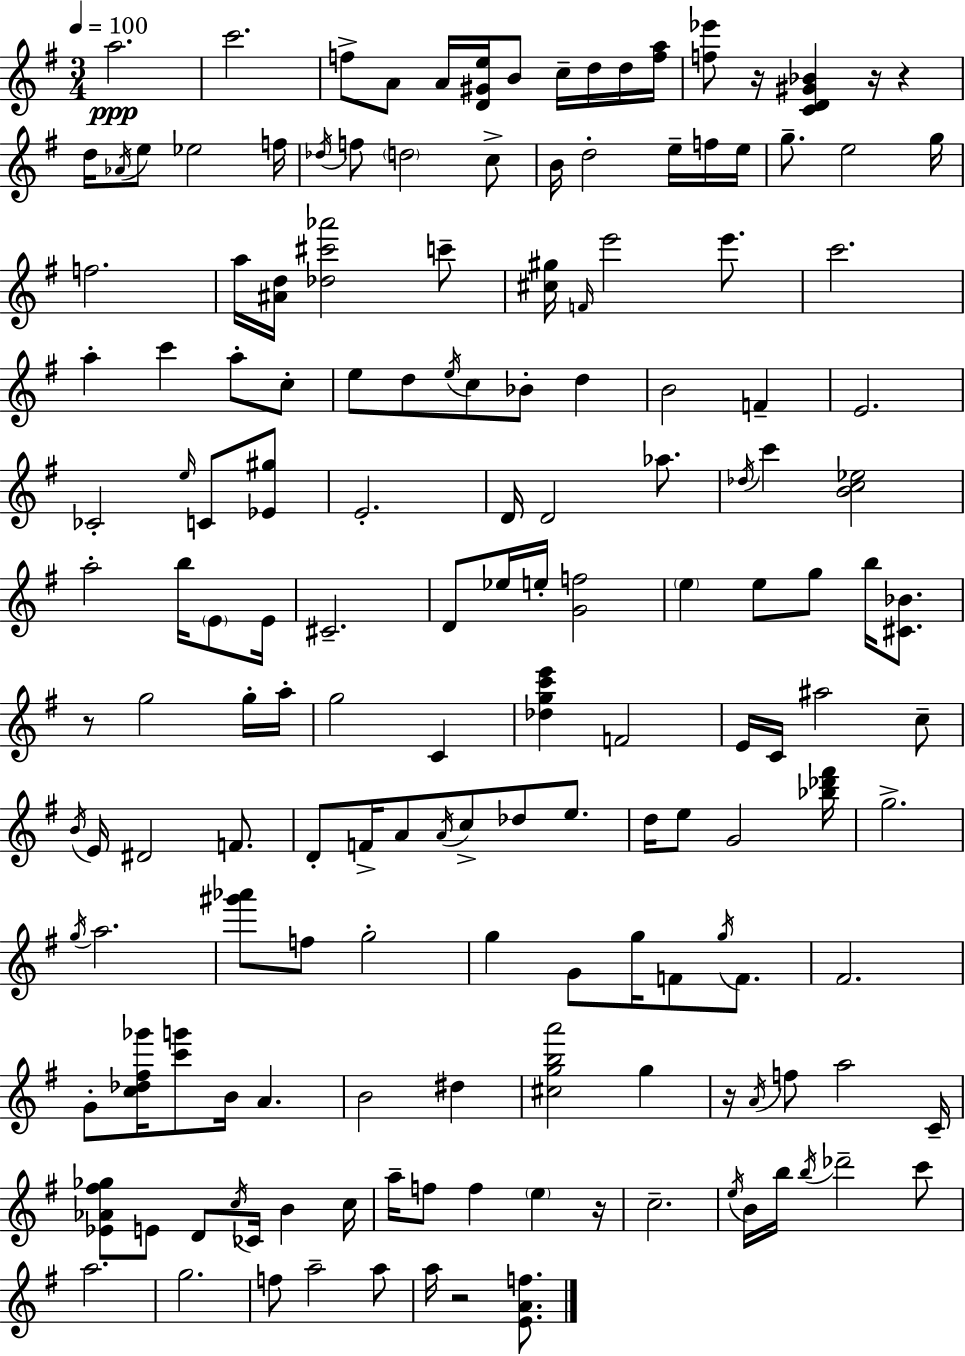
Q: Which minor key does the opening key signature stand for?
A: E minor